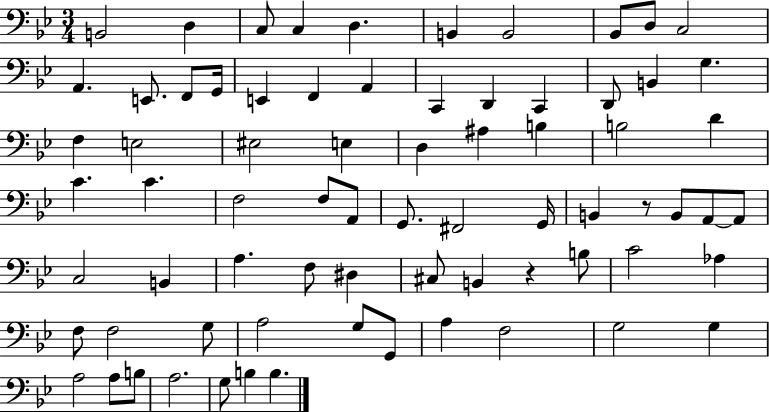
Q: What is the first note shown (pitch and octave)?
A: B2